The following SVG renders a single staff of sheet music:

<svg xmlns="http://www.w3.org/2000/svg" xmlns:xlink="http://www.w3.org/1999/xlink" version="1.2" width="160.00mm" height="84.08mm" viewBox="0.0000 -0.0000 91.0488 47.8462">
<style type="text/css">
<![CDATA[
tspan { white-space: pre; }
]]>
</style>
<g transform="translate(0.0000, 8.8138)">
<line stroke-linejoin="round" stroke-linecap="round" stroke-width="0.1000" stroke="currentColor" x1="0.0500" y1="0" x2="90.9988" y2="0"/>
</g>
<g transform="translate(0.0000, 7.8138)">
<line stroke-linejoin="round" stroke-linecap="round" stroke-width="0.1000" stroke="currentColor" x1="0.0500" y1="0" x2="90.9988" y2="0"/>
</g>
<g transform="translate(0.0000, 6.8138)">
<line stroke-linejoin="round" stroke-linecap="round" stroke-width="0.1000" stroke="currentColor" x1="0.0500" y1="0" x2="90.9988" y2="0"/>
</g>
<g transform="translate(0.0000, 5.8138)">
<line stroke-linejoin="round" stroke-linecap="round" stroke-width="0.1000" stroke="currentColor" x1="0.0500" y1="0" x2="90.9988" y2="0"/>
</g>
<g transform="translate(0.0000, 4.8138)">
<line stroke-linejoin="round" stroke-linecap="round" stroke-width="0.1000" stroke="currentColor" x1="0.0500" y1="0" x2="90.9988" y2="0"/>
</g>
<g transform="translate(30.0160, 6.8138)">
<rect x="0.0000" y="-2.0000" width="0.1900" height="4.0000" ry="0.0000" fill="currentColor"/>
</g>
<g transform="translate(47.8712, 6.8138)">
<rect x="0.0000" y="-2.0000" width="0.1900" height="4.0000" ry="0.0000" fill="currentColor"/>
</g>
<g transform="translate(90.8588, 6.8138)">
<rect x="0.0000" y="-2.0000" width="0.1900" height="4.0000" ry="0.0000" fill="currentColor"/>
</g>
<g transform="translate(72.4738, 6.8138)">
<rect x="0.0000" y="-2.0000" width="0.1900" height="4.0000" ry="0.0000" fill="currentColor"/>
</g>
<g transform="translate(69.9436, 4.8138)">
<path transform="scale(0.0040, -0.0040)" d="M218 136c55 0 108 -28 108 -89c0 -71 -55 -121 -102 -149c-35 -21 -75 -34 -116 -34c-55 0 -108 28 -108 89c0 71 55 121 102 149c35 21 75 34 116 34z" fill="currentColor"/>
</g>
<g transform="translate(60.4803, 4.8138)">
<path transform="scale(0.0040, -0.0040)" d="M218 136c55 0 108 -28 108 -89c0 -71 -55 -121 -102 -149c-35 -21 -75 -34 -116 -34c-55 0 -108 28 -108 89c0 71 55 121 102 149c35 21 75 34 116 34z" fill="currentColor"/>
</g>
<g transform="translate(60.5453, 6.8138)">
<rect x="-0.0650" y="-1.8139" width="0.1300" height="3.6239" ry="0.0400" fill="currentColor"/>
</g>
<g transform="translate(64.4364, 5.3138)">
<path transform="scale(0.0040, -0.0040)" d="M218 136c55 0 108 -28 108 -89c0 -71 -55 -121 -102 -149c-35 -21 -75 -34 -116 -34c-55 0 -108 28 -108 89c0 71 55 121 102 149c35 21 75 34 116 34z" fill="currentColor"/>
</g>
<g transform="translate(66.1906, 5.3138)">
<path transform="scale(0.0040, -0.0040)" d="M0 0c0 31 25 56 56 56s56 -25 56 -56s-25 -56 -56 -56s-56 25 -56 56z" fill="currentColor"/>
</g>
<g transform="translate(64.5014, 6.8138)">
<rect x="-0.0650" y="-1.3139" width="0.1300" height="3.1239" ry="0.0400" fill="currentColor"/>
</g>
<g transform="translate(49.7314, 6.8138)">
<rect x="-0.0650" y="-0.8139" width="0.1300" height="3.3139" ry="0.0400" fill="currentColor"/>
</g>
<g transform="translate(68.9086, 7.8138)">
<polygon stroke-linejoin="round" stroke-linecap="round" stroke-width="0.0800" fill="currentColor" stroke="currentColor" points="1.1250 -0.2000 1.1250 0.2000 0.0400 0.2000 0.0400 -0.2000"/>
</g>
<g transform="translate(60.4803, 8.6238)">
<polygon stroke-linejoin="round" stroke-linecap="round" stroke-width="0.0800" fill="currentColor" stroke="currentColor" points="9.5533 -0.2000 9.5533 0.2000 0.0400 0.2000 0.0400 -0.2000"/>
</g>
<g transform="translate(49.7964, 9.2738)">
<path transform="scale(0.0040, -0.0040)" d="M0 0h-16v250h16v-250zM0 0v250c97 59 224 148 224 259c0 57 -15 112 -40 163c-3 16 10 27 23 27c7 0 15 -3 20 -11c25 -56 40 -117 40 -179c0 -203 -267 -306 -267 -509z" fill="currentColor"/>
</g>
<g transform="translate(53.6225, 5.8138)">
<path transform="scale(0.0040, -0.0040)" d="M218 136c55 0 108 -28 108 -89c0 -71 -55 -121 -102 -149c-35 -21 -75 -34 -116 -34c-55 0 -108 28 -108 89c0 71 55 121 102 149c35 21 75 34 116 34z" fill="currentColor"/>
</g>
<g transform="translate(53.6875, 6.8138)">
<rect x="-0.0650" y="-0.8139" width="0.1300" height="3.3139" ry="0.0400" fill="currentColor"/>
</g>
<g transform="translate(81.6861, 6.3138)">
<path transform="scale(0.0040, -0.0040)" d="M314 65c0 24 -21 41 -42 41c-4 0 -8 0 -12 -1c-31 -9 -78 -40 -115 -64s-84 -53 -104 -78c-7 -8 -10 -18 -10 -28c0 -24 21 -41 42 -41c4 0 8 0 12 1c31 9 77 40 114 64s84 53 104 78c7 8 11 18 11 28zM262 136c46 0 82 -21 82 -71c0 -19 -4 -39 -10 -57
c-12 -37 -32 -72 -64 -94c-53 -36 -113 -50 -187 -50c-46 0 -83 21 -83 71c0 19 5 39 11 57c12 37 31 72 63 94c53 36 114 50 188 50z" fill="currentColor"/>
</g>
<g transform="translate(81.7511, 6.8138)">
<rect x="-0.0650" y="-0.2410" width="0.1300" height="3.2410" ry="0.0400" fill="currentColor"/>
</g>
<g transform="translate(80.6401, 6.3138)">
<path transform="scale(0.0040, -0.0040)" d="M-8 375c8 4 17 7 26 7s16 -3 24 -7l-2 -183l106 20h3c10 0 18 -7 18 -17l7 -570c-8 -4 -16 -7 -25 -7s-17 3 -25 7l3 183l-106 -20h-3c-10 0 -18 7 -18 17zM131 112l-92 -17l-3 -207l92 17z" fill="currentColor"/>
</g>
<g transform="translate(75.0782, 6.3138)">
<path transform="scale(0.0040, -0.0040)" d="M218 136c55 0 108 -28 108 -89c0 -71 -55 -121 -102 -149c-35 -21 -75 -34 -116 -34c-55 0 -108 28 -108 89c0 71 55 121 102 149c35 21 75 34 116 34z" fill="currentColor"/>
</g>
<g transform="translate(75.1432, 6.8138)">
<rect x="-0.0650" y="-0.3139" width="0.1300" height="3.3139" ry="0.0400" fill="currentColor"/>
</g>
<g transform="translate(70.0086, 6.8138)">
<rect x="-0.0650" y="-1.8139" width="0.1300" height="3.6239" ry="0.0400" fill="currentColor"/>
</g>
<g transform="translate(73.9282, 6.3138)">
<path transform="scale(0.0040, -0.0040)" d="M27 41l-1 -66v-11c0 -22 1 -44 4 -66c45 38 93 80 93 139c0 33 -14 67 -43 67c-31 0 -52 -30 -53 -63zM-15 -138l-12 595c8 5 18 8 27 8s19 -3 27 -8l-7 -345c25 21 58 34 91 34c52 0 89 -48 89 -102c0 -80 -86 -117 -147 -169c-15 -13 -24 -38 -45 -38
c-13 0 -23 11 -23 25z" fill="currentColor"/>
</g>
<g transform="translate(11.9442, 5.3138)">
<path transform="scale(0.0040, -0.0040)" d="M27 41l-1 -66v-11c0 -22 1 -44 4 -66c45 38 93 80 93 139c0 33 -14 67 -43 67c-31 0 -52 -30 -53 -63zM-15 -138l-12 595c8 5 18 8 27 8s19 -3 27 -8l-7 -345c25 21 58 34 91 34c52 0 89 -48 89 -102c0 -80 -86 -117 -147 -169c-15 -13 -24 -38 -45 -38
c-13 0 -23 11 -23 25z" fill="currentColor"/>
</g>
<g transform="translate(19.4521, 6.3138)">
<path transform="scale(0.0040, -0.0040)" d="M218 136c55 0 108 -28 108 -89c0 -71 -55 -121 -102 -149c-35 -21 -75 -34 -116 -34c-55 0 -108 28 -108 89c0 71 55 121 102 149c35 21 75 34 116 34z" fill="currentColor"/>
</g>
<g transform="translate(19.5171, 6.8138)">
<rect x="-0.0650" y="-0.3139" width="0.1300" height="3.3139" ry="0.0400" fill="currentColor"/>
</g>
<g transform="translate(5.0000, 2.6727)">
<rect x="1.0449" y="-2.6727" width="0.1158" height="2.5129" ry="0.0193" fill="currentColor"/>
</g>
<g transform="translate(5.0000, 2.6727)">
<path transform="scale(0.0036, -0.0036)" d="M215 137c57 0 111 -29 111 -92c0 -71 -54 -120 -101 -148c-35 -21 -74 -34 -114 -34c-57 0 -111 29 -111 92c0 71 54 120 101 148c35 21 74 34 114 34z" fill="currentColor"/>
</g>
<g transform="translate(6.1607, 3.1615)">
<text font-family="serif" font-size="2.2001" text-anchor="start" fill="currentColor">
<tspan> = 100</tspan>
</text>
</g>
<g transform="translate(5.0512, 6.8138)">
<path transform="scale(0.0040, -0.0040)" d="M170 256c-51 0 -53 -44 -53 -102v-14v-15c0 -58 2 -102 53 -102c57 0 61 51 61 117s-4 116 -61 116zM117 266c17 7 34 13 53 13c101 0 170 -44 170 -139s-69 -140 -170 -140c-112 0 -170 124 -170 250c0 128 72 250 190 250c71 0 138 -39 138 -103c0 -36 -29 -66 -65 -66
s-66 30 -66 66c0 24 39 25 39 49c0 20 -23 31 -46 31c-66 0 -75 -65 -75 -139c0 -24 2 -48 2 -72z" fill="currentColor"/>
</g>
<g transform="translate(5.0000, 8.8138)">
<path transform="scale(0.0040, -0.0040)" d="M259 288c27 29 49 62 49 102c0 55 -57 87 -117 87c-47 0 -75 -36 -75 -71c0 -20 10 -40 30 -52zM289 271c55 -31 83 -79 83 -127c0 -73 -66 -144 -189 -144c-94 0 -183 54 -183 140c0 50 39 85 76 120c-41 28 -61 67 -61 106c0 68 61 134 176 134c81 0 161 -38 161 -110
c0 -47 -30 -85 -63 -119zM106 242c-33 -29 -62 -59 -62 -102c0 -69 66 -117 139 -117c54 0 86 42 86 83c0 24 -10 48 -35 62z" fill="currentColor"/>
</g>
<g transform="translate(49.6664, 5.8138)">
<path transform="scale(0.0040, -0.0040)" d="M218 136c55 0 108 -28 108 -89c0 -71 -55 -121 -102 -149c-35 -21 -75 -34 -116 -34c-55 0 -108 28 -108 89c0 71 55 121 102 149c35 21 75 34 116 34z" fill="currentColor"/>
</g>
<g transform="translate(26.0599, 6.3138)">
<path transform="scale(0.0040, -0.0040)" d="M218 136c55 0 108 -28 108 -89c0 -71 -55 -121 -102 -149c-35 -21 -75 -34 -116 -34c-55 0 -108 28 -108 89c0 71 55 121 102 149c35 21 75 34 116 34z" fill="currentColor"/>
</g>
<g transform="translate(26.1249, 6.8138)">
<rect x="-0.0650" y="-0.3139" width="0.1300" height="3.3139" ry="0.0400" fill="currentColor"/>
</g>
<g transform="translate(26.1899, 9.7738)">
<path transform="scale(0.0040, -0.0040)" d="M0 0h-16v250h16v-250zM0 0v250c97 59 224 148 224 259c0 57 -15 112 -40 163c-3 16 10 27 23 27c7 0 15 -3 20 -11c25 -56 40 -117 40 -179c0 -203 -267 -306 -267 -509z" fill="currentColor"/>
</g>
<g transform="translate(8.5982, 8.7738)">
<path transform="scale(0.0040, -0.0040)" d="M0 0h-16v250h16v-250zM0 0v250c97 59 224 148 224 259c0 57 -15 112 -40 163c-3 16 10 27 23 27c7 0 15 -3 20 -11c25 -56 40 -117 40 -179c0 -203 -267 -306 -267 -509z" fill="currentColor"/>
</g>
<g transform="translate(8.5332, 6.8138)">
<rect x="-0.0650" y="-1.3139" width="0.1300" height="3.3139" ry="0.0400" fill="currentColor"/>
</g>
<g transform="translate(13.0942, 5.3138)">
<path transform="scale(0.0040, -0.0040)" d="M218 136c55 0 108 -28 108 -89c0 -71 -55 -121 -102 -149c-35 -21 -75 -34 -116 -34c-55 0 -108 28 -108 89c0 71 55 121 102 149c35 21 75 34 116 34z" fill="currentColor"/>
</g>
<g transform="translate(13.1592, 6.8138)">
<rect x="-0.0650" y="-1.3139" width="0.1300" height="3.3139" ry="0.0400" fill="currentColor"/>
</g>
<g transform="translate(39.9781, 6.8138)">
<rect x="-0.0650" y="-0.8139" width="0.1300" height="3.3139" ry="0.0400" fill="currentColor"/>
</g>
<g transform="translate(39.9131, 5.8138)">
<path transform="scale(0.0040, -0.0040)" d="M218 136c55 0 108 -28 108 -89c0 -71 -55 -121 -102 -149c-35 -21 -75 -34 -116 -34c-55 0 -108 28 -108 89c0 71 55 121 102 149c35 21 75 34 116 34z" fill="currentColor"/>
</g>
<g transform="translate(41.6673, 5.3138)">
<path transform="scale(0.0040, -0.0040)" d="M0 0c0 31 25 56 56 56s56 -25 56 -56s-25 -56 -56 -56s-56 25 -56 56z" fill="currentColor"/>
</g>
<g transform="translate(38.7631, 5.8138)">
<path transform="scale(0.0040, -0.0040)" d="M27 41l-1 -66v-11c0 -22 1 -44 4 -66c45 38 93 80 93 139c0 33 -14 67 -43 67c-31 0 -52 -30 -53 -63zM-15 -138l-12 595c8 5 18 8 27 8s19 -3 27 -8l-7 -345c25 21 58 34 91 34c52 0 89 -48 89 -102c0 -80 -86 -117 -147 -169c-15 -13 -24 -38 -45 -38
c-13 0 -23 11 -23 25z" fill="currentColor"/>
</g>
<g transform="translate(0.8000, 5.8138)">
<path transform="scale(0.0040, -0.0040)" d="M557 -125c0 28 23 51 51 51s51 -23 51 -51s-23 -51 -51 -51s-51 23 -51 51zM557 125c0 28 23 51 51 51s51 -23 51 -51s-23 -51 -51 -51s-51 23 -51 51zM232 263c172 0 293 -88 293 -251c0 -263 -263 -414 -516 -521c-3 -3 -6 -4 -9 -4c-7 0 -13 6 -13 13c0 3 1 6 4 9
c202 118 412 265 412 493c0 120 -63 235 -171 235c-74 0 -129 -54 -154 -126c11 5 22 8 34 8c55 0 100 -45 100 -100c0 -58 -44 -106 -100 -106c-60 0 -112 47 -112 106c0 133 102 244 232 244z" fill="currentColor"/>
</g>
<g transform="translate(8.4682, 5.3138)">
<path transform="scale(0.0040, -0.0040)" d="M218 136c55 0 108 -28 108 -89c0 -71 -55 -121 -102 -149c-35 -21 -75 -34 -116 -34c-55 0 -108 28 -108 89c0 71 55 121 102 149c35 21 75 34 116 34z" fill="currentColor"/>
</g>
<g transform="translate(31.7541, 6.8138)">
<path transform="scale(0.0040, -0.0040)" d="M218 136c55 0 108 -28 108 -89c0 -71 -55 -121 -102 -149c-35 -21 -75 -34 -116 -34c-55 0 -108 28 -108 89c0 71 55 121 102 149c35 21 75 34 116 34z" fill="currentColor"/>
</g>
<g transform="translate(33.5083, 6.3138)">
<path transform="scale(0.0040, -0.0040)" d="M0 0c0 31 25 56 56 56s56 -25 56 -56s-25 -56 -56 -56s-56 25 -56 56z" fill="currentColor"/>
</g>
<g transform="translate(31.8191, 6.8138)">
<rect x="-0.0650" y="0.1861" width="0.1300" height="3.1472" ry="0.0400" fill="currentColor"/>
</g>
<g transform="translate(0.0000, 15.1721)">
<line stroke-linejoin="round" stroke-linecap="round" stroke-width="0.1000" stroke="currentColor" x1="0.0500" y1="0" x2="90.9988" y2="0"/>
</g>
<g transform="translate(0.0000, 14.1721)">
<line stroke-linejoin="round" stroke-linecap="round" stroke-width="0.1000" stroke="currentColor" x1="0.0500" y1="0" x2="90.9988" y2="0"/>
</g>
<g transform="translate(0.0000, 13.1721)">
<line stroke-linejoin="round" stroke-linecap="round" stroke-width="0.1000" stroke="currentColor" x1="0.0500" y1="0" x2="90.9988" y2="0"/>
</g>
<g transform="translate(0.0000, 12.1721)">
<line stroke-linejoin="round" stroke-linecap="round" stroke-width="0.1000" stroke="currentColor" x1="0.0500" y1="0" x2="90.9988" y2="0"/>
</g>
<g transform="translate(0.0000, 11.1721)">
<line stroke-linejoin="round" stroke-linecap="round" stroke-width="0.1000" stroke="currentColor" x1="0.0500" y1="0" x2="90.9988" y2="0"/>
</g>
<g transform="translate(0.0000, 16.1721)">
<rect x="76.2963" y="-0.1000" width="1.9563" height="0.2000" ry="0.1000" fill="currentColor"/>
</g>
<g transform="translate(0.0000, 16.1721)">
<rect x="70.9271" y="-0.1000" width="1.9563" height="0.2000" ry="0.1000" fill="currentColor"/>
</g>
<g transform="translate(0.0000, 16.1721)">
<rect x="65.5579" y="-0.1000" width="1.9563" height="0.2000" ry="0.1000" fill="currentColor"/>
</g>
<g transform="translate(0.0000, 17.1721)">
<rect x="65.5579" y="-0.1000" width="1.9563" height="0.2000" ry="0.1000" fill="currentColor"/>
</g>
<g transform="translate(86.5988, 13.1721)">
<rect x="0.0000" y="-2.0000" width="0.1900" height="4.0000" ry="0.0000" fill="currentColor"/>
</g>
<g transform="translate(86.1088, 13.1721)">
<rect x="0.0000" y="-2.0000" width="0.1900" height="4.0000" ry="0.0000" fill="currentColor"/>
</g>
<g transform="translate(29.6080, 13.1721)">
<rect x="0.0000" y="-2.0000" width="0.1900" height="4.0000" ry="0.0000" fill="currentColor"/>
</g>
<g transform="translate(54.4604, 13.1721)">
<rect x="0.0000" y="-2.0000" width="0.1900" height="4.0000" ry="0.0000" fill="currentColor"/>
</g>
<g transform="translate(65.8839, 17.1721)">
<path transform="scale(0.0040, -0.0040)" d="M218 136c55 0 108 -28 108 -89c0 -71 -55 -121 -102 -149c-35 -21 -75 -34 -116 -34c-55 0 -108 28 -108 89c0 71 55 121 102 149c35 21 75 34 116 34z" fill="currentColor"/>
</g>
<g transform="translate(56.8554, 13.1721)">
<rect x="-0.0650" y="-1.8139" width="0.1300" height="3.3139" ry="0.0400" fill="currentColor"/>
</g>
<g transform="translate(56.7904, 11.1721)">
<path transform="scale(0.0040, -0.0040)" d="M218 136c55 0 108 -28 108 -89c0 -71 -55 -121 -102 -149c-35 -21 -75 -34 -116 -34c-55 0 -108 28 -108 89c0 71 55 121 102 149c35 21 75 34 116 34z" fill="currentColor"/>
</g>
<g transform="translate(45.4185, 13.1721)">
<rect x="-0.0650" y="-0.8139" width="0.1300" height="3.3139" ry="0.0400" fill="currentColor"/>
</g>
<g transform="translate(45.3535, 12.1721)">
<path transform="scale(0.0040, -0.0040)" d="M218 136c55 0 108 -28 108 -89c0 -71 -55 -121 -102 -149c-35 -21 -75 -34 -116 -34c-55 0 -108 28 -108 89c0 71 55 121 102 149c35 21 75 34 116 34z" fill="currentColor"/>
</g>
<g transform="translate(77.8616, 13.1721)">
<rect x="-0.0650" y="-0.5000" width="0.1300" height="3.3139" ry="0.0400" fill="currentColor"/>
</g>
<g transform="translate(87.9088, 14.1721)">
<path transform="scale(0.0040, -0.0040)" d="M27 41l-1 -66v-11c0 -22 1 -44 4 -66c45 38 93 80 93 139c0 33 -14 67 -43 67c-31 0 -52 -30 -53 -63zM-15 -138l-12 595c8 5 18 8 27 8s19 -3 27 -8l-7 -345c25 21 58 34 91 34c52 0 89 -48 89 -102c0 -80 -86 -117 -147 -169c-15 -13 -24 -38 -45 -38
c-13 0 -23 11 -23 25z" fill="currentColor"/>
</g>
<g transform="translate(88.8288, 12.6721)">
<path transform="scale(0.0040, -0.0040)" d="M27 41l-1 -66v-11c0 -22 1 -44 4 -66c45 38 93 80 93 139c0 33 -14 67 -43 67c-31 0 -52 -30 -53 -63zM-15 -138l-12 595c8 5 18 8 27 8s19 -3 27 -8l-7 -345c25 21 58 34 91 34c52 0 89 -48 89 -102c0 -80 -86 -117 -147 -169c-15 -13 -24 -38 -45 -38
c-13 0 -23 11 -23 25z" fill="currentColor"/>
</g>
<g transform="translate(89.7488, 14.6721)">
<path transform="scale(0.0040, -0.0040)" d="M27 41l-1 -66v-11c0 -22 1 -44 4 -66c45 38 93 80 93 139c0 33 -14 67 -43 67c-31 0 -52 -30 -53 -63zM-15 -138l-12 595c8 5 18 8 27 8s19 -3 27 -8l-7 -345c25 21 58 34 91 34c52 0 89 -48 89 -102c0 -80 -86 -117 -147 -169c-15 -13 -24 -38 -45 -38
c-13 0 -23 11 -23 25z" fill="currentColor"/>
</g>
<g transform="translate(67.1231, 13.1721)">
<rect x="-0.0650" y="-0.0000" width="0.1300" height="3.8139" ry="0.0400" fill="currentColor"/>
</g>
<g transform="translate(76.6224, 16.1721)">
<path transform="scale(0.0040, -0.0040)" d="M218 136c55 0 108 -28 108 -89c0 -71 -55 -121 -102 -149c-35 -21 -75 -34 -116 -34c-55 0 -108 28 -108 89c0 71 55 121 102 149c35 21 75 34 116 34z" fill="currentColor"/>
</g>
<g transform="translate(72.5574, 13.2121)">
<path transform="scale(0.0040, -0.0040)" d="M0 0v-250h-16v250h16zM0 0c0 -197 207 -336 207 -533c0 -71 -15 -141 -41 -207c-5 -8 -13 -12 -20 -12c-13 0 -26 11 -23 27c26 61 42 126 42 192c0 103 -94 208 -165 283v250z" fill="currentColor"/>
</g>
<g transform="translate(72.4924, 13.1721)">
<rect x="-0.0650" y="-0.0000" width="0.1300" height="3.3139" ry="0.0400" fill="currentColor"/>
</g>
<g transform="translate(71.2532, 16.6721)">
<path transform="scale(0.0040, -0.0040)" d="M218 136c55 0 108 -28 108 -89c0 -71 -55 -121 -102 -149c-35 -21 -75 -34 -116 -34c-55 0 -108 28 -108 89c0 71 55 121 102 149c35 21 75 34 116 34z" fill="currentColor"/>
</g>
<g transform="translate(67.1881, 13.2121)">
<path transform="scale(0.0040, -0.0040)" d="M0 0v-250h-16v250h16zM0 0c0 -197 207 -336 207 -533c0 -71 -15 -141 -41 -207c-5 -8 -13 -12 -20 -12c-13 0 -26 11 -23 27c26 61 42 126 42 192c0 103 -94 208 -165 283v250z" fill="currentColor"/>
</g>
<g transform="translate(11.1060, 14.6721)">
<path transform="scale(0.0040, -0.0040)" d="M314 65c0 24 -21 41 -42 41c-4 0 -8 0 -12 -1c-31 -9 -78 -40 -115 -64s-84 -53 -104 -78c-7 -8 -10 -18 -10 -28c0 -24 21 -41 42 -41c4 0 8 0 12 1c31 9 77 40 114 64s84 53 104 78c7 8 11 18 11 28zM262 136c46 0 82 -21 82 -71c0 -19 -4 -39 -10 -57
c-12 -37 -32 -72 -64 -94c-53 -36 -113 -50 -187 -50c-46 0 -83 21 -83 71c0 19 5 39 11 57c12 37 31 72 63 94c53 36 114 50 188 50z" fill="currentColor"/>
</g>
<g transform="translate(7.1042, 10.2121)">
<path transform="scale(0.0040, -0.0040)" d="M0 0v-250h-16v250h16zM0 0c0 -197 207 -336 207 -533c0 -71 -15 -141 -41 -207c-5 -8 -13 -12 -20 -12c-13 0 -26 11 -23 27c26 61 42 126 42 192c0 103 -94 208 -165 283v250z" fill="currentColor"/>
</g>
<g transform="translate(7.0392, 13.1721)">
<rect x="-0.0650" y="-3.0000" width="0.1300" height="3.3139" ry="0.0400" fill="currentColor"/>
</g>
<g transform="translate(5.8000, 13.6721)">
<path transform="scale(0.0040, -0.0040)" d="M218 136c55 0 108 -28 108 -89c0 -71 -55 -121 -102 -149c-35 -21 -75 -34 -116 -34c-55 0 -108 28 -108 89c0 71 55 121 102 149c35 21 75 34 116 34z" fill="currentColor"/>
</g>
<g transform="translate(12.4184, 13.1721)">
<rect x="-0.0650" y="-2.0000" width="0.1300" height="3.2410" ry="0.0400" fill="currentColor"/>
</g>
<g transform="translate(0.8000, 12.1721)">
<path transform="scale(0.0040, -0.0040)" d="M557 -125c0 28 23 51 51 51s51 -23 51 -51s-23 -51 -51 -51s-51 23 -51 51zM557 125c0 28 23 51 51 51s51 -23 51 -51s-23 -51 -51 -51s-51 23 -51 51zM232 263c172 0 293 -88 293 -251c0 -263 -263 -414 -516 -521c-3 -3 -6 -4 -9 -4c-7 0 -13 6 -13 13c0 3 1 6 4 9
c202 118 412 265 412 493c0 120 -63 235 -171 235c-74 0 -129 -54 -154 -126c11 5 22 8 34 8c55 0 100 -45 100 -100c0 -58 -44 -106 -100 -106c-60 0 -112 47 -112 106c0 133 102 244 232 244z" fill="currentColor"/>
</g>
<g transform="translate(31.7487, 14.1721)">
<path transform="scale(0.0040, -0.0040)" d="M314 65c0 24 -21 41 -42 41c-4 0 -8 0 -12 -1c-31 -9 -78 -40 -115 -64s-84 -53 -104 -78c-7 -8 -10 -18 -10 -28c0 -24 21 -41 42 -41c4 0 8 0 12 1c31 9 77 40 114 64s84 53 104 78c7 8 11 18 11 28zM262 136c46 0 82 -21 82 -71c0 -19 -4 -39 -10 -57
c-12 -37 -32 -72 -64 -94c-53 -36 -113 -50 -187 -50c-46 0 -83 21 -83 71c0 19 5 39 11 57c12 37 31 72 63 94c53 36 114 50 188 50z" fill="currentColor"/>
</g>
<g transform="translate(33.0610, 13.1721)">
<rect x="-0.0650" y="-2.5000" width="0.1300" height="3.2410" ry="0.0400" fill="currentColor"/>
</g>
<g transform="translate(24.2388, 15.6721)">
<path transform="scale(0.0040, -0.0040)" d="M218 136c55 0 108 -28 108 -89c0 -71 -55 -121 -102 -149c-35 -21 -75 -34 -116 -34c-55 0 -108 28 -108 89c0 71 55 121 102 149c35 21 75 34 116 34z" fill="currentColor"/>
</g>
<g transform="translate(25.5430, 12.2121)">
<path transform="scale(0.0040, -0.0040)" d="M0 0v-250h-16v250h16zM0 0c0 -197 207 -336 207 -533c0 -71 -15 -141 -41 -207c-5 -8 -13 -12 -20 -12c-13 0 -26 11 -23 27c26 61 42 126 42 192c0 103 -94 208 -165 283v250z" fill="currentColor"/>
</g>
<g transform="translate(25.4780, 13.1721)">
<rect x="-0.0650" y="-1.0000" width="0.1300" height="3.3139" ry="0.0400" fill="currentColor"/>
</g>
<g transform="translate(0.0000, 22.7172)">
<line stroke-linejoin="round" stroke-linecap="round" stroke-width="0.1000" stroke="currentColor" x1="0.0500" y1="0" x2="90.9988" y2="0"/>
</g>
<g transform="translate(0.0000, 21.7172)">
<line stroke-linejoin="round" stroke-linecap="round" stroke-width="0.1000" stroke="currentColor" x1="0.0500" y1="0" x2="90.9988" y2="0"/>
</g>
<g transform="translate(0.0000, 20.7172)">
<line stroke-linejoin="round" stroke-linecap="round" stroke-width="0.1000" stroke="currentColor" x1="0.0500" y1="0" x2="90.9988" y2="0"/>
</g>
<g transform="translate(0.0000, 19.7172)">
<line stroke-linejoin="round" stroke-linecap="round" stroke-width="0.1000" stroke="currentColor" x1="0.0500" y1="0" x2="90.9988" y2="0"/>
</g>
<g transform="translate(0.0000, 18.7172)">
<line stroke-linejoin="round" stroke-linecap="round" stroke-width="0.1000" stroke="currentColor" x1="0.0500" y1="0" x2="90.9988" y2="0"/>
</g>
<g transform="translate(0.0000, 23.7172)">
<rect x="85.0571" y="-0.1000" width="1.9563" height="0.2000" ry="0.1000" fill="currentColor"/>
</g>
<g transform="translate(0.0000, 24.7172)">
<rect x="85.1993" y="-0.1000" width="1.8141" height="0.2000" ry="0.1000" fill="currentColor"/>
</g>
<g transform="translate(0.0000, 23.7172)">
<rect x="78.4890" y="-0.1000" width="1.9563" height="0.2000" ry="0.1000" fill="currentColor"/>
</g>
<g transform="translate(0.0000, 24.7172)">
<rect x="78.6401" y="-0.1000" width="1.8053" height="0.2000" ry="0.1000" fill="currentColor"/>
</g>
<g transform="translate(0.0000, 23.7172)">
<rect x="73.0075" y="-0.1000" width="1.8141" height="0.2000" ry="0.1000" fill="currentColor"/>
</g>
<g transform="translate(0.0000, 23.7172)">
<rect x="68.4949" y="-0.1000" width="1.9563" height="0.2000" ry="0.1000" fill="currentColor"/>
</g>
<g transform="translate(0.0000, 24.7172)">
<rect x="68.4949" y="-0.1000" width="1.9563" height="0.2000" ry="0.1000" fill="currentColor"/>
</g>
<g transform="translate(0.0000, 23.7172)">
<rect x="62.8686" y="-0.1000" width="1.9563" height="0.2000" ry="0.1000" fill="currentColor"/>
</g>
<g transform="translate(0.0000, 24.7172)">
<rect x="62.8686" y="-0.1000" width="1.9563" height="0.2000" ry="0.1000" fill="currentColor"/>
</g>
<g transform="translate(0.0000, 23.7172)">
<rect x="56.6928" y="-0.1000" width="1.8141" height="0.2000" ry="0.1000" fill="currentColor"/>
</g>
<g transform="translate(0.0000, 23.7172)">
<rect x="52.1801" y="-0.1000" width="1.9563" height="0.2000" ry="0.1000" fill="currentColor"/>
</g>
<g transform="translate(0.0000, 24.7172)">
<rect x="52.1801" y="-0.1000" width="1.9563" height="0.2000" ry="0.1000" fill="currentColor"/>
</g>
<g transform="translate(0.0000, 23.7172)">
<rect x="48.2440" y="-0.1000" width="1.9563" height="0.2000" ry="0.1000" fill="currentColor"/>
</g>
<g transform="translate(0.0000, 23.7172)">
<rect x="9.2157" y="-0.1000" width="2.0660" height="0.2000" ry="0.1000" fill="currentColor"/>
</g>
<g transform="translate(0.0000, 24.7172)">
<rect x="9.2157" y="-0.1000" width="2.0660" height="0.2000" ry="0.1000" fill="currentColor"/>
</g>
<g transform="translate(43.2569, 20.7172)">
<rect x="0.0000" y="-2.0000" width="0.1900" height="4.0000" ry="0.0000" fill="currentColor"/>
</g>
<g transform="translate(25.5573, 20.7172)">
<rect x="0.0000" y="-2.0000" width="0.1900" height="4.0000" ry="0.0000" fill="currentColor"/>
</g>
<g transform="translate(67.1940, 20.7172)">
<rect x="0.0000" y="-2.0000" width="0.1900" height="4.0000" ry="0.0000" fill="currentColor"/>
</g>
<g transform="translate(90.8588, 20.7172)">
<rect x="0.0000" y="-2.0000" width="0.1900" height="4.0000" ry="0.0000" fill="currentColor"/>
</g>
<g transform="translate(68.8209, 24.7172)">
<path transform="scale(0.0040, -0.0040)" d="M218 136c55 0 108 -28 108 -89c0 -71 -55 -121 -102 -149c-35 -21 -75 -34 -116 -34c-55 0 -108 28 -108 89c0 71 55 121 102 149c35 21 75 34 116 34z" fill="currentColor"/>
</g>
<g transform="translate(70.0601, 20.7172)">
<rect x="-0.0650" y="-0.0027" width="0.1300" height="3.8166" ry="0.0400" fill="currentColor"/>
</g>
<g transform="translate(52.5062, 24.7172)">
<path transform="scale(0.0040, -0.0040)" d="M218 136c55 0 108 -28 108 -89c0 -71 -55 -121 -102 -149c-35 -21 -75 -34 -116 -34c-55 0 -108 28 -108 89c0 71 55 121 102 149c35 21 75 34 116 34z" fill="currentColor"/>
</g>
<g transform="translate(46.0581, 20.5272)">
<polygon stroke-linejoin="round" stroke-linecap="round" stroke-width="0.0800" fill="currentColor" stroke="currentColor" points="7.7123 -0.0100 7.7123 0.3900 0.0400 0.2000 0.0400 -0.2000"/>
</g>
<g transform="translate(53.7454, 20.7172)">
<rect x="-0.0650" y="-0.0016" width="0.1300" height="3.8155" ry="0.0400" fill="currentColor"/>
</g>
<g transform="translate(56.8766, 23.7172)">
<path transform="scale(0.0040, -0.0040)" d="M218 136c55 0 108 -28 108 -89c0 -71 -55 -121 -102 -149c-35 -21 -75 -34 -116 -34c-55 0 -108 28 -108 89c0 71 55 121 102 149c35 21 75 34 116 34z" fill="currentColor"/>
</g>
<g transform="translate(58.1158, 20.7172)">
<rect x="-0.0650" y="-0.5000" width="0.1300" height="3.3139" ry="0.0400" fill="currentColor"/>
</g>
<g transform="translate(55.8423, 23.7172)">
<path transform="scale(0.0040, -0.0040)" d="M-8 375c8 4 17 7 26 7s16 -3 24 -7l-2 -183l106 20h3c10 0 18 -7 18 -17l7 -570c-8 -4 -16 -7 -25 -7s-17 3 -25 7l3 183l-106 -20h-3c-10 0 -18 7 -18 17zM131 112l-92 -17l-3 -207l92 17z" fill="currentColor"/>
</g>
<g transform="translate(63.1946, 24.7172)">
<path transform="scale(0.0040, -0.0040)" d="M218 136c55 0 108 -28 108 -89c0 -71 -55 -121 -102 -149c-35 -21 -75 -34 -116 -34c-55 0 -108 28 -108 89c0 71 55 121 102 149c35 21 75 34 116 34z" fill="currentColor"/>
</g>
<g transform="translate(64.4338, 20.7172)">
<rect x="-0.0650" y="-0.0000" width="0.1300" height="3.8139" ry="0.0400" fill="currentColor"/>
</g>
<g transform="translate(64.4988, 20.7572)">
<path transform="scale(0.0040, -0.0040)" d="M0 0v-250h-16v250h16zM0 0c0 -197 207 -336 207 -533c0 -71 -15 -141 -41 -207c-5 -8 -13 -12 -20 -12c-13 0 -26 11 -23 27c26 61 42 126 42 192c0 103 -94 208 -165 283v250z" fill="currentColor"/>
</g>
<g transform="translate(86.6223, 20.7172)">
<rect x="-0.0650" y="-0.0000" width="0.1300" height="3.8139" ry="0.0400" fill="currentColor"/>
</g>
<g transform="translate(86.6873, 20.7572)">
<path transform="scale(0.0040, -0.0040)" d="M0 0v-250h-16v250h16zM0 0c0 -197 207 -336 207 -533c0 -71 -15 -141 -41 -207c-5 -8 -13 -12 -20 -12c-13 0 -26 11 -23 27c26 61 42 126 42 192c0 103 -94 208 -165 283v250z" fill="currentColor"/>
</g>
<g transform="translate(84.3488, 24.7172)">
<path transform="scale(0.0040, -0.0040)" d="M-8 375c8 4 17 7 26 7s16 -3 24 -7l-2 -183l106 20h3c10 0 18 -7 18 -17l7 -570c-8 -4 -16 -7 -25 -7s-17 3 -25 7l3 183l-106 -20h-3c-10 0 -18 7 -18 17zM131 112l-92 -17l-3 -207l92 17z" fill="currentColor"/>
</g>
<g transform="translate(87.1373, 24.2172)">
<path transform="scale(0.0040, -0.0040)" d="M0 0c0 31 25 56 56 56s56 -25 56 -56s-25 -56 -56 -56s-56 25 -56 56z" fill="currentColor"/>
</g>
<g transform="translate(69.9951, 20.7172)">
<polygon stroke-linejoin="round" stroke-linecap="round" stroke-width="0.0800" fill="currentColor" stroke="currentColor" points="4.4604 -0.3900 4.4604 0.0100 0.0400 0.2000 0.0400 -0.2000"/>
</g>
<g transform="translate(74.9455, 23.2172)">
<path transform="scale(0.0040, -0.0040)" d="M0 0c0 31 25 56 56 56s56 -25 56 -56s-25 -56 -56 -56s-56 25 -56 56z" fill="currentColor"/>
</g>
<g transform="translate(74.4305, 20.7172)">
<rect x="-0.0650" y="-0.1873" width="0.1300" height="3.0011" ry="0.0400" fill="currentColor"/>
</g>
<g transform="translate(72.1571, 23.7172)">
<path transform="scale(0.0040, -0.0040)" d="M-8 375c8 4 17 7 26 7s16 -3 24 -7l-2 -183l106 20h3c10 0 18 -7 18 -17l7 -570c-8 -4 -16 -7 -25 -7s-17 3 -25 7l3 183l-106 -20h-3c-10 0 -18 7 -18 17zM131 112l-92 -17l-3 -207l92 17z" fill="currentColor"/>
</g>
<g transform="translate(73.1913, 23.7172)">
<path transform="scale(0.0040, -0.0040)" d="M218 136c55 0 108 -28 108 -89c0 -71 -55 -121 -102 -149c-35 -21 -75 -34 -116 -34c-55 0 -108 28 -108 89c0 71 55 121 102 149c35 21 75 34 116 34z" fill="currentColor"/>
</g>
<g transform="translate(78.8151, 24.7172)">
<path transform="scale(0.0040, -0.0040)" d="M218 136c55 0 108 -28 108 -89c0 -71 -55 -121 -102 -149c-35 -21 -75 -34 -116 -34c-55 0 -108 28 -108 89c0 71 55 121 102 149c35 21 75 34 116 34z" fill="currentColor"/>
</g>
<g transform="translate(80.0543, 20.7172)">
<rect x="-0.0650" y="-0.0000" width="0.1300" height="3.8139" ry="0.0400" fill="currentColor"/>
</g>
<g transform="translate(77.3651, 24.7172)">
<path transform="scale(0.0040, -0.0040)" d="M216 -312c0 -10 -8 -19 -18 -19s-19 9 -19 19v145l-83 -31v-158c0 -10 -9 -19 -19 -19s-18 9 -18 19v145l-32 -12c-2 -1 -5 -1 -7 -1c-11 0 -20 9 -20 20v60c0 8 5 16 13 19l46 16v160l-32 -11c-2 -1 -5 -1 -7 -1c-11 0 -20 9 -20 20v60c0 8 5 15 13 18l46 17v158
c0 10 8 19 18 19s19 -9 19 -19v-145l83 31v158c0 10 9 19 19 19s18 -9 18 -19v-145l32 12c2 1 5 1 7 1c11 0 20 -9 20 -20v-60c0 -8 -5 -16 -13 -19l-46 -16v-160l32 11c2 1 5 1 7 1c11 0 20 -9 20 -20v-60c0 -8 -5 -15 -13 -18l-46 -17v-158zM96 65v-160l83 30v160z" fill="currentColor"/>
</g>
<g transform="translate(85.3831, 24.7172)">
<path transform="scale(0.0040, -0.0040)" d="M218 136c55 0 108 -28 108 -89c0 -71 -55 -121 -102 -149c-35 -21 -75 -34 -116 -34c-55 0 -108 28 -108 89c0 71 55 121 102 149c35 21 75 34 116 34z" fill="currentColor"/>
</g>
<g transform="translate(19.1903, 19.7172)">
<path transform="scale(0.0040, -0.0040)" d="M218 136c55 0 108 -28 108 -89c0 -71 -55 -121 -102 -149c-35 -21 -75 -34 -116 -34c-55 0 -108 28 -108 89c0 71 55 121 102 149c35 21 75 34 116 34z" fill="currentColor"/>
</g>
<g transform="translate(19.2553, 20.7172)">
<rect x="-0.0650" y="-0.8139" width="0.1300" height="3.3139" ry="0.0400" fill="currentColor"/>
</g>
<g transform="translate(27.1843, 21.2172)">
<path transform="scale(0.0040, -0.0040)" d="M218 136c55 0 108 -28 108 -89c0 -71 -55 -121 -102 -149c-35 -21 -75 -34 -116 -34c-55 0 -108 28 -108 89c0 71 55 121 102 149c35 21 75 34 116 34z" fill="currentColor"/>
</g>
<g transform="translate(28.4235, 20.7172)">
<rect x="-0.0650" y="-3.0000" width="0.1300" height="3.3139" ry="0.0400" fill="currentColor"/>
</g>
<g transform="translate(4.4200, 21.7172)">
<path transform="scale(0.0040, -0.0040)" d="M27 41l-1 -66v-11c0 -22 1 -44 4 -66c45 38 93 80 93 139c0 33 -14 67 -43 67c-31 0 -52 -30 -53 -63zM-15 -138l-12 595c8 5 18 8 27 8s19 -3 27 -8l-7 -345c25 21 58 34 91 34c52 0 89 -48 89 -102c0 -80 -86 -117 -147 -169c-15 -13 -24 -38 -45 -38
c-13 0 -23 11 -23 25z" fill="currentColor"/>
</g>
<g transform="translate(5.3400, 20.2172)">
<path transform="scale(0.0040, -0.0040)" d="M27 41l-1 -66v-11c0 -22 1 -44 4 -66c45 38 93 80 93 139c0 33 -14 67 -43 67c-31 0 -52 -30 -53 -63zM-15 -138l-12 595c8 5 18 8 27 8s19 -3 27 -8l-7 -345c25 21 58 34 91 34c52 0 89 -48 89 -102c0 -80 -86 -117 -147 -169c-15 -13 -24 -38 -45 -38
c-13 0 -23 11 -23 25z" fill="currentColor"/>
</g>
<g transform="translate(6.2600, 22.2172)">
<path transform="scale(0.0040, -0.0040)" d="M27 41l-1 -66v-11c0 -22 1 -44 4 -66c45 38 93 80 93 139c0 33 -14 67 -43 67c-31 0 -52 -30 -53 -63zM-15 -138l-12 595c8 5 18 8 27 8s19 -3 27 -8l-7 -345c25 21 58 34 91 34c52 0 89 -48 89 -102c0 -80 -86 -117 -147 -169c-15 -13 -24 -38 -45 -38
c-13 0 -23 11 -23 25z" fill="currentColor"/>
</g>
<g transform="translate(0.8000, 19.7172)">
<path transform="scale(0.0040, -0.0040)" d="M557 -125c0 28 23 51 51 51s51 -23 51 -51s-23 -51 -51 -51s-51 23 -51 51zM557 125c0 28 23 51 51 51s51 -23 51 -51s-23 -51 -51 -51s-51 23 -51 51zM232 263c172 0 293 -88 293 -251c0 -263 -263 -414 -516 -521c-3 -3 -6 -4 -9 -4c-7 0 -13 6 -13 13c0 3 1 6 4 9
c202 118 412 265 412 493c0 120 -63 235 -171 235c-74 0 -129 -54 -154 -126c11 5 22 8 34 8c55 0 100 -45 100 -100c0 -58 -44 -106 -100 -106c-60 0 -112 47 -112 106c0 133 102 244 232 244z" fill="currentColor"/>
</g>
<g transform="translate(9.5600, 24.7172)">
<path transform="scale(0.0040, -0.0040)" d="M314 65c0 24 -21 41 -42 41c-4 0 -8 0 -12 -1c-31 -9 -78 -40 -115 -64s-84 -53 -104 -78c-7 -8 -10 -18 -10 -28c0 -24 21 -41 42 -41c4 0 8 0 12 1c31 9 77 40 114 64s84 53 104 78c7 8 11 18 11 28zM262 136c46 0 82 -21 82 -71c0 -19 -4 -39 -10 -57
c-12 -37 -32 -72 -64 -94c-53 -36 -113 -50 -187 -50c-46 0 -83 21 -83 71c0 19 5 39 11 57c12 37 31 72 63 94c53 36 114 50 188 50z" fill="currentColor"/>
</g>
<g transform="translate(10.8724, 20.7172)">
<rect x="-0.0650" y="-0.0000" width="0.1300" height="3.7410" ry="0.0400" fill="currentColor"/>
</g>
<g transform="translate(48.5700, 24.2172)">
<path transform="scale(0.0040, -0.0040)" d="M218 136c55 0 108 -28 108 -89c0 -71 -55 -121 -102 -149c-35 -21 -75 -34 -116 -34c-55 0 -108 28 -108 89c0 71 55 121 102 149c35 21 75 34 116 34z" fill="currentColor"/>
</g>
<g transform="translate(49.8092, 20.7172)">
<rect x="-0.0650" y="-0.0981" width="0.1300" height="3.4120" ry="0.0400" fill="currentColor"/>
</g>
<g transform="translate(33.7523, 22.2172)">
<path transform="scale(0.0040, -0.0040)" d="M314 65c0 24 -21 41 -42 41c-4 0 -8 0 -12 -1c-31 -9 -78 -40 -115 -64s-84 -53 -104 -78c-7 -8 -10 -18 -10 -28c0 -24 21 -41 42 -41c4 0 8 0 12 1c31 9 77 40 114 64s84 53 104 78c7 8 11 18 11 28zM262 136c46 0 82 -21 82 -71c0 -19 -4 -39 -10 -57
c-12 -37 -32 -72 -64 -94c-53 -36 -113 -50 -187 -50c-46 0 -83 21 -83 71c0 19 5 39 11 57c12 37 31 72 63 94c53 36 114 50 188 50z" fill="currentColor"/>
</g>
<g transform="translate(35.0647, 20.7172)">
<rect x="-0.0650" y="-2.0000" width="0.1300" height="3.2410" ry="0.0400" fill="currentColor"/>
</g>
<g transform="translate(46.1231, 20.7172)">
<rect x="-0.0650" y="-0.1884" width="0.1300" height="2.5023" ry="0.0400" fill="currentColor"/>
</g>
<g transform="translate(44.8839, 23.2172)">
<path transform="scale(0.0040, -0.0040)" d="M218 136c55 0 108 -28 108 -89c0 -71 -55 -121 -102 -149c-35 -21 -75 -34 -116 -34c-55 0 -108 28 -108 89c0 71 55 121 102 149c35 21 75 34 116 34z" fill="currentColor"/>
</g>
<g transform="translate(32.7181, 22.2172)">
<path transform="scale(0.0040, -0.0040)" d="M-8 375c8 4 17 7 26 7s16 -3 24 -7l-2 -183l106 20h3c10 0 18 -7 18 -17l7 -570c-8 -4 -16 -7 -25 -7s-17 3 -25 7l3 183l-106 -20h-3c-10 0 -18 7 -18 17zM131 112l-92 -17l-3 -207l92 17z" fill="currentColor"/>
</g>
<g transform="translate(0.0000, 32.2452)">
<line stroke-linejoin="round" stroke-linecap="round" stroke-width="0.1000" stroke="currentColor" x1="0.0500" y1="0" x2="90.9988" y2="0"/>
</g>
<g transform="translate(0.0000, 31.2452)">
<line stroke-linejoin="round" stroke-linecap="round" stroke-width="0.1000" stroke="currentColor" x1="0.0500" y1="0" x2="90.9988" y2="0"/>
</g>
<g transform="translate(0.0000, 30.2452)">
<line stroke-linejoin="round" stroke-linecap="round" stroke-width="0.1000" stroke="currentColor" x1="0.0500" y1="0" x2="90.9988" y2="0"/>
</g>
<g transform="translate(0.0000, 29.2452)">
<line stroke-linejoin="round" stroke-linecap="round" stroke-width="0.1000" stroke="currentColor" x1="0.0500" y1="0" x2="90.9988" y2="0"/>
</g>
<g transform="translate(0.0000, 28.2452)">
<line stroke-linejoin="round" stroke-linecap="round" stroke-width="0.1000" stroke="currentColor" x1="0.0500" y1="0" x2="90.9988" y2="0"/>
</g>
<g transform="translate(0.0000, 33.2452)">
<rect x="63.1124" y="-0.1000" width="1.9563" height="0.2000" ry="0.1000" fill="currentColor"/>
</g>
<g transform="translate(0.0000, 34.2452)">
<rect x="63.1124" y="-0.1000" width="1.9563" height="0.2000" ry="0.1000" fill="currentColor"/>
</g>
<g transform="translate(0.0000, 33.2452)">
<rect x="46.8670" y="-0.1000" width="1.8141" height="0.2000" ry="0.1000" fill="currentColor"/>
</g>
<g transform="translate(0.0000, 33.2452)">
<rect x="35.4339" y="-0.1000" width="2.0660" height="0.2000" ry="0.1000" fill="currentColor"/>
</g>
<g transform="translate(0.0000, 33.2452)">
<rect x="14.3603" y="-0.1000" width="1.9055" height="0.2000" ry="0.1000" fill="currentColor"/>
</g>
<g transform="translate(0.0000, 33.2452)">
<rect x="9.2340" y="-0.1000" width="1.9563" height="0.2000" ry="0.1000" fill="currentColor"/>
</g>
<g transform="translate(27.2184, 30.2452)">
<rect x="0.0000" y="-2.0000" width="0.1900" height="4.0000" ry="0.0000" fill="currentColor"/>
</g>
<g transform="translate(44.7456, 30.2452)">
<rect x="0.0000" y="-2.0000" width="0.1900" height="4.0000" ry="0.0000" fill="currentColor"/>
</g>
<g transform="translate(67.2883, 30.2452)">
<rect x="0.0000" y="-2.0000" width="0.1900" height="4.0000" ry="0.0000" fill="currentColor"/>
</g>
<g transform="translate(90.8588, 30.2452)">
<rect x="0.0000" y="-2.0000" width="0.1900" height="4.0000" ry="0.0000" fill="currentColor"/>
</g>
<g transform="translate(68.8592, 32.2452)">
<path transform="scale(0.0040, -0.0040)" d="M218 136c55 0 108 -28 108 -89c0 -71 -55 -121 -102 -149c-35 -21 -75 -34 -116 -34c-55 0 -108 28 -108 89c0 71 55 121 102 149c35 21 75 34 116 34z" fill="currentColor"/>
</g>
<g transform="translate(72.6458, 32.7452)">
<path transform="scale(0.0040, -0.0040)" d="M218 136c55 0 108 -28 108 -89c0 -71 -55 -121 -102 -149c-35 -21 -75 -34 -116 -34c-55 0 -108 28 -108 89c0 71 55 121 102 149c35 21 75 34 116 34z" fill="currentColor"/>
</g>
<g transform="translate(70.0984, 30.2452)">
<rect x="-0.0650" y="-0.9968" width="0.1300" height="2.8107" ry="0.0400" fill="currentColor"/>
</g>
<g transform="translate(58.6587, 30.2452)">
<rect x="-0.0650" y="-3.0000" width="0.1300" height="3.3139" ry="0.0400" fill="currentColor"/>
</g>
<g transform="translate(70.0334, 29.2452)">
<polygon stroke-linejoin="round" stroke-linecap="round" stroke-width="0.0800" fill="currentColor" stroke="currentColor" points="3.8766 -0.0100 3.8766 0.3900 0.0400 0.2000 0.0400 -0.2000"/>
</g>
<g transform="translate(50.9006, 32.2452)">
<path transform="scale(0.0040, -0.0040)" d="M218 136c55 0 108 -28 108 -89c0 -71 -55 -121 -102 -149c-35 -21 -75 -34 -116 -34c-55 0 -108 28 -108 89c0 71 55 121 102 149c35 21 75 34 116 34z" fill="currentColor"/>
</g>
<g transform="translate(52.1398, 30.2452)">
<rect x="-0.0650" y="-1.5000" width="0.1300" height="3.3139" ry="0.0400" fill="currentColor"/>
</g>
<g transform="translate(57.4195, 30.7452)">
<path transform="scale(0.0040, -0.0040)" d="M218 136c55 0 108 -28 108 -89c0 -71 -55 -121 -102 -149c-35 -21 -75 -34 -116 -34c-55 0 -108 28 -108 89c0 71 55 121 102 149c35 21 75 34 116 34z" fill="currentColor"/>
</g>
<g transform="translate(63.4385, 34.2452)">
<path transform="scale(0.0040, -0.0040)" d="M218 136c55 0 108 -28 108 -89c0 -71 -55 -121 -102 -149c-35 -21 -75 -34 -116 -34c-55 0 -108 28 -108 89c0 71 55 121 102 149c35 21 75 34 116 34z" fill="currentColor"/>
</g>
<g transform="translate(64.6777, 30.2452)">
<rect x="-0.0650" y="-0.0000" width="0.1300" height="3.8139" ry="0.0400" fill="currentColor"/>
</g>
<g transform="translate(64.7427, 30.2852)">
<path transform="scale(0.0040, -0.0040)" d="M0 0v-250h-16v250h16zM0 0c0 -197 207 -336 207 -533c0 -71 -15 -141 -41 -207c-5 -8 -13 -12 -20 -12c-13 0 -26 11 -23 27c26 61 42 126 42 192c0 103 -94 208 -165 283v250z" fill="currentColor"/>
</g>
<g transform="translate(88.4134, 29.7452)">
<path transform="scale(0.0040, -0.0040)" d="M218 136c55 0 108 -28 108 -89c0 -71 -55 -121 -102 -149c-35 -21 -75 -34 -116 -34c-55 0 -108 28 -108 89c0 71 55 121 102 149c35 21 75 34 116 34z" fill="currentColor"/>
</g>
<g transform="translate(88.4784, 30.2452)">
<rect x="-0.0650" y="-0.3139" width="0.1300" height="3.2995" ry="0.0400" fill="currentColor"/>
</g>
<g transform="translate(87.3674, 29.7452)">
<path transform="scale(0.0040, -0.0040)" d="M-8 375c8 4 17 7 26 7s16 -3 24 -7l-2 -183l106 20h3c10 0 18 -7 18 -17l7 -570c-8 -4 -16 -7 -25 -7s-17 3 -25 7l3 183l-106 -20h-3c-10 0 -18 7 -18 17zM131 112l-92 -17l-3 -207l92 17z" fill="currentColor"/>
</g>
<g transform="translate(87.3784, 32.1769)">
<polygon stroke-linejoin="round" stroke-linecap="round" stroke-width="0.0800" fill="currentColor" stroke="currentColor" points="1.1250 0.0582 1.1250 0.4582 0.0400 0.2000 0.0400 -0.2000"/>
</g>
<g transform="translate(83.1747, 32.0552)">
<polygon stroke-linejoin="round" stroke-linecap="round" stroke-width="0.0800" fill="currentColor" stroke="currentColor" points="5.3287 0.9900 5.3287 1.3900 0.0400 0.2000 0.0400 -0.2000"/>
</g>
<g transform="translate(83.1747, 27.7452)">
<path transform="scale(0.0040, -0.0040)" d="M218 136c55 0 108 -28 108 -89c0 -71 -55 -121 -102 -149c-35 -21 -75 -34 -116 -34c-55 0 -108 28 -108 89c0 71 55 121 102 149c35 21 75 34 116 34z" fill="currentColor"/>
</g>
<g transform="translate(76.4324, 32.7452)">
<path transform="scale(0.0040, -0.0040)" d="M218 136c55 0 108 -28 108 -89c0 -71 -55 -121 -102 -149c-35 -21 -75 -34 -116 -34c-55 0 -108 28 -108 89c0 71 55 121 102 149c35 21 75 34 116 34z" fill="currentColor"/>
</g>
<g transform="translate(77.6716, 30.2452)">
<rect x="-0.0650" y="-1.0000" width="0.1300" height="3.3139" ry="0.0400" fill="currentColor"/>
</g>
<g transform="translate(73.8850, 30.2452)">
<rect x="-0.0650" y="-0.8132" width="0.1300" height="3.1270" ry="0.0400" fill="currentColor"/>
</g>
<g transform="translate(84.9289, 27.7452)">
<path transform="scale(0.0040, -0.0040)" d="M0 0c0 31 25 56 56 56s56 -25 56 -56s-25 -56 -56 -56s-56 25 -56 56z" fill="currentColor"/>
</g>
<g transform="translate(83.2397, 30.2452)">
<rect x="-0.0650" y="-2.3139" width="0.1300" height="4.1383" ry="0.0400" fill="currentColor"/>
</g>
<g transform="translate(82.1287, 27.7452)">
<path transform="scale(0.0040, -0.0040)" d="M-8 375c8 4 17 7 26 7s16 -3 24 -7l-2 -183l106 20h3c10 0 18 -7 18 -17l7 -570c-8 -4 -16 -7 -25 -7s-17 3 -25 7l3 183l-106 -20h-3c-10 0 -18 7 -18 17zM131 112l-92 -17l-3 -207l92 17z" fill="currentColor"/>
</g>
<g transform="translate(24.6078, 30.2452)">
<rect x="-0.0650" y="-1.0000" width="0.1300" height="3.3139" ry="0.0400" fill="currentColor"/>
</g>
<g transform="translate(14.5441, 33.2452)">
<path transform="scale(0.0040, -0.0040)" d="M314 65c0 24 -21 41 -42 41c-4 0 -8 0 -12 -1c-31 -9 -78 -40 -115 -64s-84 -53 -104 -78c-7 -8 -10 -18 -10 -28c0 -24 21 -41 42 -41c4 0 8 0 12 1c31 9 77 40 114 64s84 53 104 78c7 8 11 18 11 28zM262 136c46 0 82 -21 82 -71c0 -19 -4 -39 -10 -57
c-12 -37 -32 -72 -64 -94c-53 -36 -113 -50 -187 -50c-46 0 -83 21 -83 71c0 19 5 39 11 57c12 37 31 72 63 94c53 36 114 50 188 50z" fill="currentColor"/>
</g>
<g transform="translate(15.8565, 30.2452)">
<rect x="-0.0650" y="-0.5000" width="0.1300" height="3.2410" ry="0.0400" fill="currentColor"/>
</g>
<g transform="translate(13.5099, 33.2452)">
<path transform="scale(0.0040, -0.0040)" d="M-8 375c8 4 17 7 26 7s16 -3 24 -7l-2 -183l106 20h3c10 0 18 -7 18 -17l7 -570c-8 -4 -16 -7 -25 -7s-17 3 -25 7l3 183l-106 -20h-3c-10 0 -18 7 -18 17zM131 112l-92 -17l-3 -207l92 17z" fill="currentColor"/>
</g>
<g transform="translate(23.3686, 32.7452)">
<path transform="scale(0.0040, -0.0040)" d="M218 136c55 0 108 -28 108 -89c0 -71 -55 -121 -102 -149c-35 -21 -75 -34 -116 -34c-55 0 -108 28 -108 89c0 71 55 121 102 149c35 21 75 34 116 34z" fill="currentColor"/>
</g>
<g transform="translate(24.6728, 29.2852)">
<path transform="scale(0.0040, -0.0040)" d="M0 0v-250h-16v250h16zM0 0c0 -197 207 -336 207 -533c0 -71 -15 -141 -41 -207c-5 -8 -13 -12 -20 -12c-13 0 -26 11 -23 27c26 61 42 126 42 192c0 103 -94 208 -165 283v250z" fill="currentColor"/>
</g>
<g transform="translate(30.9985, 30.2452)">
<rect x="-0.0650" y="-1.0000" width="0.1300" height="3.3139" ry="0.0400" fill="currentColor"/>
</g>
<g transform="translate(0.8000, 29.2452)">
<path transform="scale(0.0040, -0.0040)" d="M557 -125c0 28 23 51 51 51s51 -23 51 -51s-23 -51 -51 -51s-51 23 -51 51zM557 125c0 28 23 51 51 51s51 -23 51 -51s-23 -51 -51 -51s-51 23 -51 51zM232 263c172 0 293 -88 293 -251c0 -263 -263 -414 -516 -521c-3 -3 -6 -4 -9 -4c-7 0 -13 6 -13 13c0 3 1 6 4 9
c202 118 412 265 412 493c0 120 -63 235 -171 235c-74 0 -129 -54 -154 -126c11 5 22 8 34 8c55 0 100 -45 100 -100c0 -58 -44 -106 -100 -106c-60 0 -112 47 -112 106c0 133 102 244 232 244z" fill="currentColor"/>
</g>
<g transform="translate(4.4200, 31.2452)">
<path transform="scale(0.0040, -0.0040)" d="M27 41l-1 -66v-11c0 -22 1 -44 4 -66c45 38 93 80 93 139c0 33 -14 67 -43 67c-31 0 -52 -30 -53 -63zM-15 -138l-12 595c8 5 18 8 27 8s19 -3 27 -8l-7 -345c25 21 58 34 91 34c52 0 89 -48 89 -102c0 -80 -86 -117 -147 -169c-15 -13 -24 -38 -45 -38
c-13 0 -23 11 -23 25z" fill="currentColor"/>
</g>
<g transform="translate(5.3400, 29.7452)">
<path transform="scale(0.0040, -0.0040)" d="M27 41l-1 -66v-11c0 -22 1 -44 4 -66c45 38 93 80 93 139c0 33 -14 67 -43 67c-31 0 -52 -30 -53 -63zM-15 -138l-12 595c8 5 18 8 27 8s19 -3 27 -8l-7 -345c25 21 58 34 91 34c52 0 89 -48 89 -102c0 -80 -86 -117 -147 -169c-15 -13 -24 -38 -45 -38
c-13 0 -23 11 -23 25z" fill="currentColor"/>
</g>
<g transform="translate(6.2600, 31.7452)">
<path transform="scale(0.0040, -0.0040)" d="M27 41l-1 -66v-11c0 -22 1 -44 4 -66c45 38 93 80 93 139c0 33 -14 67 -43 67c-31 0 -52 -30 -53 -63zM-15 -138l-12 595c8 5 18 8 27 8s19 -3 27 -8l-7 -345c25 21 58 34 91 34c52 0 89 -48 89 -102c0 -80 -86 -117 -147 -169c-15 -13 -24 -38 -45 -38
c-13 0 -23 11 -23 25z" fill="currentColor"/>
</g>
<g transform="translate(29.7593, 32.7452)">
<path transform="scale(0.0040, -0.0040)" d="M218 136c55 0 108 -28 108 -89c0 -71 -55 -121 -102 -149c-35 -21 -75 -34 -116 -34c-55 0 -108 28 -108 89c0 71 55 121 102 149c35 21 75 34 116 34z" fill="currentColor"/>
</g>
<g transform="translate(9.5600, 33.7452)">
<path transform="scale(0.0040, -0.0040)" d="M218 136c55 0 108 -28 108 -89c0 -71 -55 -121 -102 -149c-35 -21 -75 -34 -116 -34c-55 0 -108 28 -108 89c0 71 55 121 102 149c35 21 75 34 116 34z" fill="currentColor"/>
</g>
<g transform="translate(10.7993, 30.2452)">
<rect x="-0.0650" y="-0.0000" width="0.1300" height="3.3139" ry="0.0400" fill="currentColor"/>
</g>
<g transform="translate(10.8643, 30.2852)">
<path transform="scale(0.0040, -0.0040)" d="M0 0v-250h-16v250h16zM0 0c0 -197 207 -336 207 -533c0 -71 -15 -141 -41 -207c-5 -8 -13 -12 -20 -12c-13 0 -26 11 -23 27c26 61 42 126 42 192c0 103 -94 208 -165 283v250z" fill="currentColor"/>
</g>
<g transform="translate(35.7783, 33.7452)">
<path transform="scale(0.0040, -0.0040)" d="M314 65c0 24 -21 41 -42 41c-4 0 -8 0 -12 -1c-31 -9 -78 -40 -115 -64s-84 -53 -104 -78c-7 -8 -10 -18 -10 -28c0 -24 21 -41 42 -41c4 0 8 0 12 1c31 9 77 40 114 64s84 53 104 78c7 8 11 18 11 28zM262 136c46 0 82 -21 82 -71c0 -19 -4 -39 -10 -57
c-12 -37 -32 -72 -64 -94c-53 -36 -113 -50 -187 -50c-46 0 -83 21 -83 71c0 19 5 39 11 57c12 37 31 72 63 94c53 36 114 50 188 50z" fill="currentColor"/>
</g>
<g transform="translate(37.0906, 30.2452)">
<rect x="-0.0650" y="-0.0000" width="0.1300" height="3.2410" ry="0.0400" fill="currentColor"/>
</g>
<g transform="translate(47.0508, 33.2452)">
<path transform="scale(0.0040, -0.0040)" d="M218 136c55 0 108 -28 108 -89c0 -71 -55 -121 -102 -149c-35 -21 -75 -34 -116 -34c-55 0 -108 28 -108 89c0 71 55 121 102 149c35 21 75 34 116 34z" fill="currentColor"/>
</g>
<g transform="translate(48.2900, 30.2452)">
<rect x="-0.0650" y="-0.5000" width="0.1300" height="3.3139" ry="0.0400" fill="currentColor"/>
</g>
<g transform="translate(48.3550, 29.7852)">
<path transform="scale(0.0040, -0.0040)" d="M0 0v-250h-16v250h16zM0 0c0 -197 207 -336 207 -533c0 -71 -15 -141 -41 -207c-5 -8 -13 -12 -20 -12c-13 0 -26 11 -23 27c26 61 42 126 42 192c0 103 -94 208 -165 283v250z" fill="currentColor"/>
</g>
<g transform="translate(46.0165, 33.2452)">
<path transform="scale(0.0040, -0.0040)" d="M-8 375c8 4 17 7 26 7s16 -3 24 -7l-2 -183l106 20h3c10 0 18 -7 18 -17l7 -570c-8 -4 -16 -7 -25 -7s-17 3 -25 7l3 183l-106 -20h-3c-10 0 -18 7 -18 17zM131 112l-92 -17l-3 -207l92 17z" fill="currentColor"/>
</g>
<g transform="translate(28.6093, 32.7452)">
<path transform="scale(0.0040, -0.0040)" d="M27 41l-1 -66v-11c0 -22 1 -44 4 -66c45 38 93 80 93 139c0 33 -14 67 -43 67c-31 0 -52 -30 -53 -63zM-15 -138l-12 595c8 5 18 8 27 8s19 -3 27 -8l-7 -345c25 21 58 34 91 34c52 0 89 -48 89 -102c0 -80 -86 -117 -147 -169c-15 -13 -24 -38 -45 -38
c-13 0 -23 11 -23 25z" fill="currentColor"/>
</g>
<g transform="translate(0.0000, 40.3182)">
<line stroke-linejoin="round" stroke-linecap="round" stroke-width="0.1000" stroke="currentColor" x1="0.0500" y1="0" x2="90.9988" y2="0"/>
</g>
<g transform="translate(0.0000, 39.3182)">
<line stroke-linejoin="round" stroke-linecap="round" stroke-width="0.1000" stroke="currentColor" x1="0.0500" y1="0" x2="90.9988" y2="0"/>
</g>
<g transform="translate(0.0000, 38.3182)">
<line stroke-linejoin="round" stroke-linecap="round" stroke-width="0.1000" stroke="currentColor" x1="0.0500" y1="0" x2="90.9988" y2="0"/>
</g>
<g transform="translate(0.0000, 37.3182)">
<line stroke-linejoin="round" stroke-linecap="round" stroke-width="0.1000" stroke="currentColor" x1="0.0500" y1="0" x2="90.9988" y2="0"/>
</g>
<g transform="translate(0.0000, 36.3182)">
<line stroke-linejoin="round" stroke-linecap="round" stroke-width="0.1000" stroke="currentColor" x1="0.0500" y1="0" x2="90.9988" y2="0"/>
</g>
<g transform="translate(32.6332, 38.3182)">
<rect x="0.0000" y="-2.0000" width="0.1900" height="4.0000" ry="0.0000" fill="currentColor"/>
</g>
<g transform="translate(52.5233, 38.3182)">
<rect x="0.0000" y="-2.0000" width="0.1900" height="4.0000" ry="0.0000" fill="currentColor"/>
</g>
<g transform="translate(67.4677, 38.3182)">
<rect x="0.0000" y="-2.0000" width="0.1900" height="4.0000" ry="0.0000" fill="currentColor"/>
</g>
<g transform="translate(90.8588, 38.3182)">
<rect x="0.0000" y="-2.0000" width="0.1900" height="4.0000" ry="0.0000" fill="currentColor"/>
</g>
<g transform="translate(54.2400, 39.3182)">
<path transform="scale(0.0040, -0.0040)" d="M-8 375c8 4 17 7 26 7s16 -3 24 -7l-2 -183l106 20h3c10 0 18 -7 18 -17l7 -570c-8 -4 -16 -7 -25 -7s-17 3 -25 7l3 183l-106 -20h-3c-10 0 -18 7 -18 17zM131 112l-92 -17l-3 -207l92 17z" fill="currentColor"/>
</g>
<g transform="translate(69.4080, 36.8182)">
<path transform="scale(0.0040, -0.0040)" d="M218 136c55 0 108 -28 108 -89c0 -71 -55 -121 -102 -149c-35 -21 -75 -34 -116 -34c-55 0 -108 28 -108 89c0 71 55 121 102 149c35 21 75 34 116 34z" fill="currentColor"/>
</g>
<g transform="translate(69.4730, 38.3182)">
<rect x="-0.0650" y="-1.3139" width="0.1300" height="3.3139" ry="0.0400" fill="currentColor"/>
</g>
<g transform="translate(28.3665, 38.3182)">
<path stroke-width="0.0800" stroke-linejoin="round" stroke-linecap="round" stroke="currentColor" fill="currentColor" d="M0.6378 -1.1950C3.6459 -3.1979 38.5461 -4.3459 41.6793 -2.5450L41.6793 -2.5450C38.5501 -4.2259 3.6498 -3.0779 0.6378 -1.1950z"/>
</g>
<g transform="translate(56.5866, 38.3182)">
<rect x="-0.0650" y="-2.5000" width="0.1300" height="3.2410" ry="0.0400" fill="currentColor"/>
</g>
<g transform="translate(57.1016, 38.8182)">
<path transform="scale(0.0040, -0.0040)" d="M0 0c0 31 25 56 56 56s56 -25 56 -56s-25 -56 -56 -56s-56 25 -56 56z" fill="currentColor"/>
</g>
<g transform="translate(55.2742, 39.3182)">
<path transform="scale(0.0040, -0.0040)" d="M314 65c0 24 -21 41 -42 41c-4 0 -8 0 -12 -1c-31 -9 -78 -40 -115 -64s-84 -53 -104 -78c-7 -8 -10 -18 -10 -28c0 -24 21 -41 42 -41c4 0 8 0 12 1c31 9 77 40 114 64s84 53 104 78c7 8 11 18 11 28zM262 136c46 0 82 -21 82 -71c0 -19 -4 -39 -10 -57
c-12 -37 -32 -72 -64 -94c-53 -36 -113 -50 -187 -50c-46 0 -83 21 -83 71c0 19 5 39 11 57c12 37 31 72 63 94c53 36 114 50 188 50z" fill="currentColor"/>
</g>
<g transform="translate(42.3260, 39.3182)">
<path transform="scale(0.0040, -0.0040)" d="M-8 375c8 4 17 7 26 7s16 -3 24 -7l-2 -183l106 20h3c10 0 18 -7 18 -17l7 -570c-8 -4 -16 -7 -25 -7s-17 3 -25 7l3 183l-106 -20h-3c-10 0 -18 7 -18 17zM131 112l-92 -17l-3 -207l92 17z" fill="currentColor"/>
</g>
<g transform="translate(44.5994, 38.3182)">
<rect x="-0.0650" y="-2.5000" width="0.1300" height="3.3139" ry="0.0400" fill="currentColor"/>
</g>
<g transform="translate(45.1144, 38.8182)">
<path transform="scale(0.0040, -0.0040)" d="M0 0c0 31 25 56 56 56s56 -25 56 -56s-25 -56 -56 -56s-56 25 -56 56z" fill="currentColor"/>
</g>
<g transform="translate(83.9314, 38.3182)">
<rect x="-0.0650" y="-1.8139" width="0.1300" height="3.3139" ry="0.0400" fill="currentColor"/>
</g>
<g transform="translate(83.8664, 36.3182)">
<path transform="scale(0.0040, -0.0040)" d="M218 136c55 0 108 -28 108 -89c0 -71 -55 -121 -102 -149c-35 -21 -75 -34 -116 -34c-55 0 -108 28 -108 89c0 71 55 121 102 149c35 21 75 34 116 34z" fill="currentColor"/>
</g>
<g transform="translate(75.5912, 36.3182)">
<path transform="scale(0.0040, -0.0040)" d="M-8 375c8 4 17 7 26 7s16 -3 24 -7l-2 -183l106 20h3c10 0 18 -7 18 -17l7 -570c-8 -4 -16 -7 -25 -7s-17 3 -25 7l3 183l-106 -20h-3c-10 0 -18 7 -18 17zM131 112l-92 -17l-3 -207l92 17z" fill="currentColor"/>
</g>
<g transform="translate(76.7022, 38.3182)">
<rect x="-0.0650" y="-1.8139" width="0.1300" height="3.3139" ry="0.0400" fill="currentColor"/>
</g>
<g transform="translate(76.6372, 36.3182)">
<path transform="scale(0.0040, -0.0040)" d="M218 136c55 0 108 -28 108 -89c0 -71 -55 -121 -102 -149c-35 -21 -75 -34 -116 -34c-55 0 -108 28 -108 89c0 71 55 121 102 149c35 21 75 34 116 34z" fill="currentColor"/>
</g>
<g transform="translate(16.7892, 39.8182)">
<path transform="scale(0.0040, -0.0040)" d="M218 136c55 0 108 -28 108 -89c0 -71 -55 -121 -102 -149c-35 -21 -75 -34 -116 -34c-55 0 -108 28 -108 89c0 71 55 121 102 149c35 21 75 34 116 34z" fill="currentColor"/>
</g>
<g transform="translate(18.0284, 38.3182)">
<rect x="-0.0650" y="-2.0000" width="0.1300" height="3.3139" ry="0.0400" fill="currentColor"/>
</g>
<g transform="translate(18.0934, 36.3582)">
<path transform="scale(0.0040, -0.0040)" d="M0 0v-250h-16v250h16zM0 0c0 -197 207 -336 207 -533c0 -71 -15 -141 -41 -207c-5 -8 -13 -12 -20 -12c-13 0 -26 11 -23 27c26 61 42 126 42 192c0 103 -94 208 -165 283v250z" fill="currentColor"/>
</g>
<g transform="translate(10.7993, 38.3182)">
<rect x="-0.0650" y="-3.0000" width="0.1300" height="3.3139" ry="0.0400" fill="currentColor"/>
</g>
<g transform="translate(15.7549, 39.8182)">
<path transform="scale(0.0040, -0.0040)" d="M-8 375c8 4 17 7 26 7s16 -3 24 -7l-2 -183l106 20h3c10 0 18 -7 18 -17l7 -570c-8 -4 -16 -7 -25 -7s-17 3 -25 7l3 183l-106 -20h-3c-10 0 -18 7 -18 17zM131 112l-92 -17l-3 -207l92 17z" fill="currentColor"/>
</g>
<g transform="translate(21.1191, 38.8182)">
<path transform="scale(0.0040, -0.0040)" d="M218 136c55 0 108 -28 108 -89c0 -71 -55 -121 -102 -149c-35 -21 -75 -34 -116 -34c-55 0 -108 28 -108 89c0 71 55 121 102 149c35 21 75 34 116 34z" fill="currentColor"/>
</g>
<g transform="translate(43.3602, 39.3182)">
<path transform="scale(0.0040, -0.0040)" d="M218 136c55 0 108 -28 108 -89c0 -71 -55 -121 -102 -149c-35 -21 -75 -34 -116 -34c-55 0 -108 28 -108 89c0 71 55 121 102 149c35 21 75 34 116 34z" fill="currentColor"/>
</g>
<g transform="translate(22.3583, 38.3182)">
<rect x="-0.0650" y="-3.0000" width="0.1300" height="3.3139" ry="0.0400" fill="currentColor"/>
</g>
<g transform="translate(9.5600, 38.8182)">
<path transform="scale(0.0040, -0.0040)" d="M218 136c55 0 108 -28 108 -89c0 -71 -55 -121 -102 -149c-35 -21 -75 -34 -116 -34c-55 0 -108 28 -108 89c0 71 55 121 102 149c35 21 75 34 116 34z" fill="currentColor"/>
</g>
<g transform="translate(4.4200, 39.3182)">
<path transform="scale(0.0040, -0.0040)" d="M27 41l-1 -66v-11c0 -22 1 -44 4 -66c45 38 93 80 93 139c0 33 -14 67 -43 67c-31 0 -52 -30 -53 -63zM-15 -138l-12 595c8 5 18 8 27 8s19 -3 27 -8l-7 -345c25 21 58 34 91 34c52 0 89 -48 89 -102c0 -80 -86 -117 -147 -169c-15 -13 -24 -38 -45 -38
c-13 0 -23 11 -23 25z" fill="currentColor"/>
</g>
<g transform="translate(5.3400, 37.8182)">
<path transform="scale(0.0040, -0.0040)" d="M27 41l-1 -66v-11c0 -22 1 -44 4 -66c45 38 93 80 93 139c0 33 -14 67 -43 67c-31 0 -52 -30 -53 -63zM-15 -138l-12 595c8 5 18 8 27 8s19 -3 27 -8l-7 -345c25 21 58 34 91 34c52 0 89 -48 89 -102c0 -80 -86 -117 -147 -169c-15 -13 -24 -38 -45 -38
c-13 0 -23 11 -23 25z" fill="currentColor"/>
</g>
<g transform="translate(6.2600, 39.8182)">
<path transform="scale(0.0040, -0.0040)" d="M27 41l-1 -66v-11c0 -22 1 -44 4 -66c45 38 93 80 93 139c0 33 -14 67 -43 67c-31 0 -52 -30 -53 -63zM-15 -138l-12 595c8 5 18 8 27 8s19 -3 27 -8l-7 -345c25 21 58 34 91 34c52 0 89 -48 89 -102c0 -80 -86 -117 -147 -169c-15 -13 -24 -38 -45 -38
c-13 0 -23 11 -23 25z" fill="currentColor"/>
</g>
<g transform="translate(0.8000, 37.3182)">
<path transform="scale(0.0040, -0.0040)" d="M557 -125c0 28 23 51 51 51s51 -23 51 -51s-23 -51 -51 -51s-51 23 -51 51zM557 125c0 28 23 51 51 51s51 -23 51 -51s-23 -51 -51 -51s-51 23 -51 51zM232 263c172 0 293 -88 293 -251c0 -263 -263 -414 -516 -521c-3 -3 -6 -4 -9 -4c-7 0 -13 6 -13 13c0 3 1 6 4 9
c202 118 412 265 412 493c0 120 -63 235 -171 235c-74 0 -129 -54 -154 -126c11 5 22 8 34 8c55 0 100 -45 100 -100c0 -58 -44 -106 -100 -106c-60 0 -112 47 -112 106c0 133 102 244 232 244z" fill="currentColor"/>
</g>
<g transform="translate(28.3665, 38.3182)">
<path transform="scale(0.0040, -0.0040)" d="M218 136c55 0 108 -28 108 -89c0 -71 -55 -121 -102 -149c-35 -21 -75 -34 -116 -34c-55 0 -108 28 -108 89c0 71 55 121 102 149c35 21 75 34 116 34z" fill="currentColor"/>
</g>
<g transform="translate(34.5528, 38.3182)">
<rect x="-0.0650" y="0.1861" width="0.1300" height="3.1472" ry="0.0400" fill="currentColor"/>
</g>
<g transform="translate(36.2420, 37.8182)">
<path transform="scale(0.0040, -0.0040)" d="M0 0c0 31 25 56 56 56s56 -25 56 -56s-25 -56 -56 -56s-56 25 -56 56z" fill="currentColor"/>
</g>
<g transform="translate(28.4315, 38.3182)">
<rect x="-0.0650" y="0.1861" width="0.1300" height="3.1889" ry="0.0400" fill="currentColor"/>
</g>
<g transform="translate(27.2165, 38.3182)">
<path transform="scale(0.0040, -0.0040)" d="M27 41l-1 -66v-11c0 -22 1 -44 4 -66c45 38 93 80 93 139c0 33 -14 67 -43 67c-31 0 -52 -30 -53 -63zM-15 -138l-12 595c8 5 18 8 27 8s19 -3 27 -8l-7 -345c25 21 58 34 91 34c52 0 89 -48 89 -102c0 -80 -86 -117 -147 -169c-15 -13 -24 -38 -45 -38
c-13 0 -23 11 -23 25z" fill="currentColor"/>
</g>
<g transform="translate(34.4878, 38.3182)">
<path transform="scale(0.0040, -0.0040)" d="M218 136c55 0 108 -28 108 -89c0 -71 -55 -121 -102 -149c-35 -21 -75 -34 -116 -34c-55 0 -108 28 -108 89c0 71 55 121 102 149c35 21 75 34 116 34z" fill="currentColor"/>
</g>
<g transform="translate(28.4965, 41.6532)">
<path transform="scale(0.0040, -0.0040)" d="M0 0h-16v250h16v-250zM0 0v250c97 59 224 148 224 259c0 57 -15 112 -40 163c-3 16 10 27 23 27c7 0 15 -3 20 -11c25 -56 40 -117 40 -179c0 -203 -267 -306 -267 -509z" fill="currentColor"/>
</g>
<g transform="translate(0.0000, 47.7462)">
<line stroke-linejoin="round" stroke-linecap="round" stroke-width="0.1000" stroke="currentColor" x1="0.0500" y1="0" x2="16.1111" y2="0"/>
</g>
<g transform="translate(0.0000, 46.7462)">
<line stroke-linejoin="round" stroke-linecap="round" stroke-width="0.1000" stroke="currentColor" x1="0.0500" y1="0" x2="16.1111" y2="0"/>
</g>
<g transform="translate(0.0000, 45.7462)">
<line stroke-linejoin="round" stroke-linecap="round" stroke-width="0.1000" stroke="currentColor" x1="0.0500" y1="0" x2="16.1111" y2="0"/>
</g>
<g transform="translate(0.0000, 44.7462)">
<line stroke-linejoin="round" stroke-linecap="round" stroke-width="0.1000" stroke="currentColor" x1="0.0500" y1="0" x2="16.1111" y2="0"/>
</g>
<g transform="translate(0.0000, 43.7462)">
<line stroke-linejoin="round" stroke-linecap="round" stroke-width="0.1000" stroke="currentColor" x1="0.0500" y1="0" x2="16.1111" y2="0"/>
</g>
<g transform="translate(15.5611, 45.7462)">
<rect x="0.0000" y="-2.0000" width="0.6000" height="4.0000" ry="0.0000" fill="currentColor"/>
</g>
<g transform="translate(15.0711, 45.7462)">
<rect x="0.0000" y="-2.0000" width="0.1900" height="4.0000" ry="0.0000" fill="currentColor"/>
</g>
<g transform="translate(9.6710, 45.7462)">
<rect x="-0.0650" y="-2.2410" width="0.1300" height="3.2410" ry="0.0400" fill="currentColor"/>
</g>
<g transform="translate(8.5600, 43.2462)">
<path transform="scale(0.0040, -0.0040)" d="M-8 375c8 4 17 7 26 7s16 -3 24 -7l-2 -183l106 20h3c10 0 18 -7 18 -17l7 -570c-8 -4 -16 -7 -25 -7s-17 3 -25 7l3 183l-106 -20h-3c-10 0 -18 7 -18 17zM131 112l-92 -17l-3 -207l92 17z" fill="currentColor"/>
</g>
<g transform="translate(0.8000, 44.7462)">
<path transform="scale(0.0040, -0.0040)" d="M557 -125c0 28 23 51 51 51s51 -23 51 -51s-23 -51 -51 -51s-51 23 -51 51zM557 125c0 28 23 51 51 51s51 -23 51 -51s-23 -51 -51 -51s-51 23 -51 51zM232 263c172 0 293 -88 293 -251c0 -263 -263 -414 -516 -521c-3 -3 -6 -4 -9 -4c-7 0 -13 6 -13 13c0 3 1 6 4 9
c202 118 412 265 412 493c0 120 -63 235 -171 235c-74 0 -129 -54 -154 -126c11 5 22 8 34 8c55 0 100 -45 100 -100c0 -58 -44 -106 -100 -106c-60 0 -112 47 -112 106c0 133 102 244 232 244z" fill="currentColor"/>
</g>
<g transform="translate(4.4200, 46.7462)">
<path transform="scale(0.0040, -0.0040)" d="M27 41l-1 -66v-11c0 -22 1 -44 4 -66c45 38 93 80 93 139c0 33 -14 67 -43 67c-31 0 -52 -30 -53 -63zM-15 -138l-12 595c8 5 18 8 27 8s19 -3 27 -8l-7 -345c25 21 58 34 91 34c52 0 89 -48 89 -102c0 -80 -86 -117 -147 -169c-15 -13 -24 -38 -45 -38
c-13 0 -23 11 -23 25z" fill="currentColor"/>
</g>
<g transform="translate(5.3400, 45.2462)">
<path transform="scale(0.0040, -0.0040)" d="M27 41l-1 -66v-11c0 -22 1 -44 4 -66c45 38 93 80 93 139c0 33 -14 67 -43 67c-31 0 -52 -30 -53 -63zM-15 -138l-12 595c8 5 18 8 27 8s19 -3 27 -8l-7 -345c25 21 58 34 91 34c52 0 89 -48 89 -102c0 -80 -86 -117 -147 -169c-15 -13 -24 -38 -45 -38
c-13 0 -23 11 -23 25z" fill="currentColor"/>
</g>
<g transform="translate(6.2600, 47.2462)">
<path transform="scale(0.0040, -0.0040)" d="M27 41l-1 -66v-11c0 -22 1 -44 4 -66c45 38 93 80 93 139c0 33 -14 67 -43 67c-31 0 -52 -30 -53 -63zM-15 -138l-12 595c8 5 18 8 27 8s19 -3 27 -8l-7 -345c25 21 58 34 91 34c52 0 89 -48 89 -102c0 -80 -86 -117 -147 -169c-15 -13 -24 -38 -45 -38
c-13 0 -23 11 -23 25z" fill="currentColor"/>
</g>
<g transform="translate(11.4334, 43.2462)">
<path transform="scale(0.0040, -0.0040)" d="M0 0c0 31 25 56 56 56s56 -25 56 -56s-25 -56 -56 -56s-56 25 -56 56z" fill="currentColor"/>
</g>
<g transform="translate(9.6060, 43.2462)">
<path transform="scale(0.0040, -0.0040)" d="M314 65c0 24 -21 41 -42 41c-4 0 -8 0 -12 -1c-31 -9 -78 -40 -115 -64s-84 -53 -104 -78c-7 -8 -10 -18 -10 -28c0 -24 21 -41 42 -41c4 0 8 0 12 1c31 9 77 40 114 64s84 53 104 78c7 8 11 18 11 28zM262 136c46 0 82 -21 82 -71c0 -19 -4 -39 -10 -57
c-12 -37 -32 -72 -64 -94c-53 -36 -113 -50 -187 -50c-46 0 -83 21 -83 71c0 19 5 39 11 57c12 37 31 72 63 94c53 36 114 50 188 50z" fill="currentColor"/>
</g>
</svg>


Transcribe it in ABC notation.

X:1
T:
M:6/8
L:1/8
Q:1/4=100
K:C clef=bass
G, _G,2 E,2 E, | D,3 _F,3 | F, F,2 A, G,3/2 A,/2 | _E,2 =E,4 |
C, A,,4 F,, | B,,4 F,2 | A,2 C,, D,, E,,2 ||
K:Cm clef=bass
C,,4 F,2 | C,2 =A,,4 | F,, D,, C,, =E,,2 C,, | C,, =E,,3/2 ^C,,2 =C,,3/2 |
D,, =E,,4 F,, | _F,,2 D,,4 | =E,, G,,2 C,2 C,, | G,, F,, F,,2 =B,3/2 =E,/2 |
C,2 =A,, C,2 (_D, | D,3 =B,,3 | =B,,6 | G,2) =A,2 =A,2 |
=B,6 |]